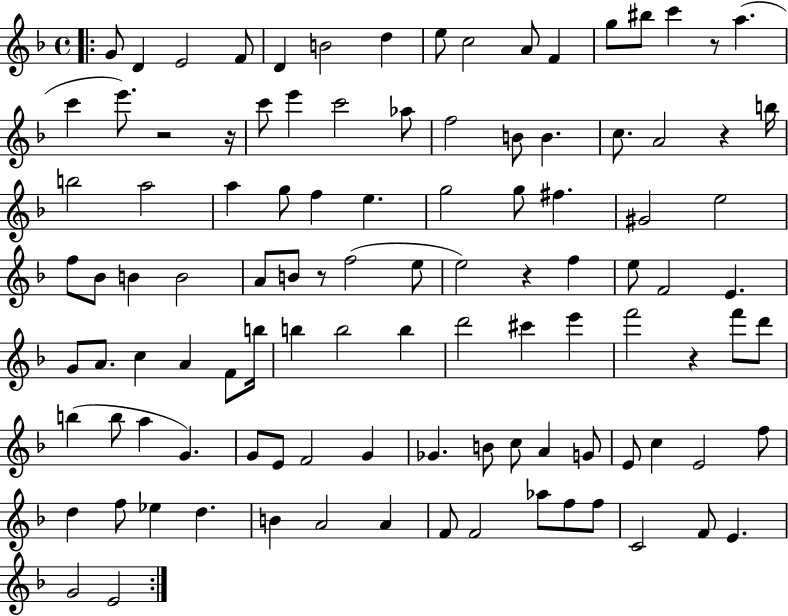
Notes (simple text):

G4/e D4/q E4/h F4/e D4/q B4/h D5/q E5/e C5/h A4/e F4/q G5/e B#5/e C6/q R/e A5/q. C6/q E6/e. R/h R/s C6/e E6/q C6/h Ab5/e F5/h B4/e B4/q. C5/e. A4/h R/q B5/s B5/h A5/h A5/q G5/e F5/q E5/q. G5/h G5/e F#5/q. G#4/h E5/h F5/e Bb4/e B4/q B4/h A4/e B4/e R/e F5/h E5/e E5/h R/q F5/q E5/e F4/h E4/q. G4/e A4/e. C5/q A4/q F4/e B5/s B5/q B5/h B5/q D6/h C#6/q E6/q F6/h R/q F6/e D6/e B5/q B5/e A5/q G4/q. G4/e E4/e F4/h G4/q Gb4/q. B4/e C5/e A4/q G4/e E4/e C5/q E4/h F5/e D5/q F5/e Eb5/q D5/q. B4/q A4/h A4/q F4/e F4/h Ab5/e F5/e F5/e C4/h F4/e E4/q. G4/h E4/h